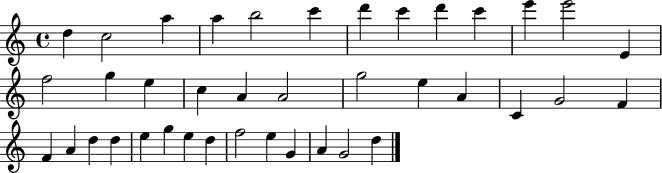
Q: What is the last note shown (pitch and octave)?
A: D5